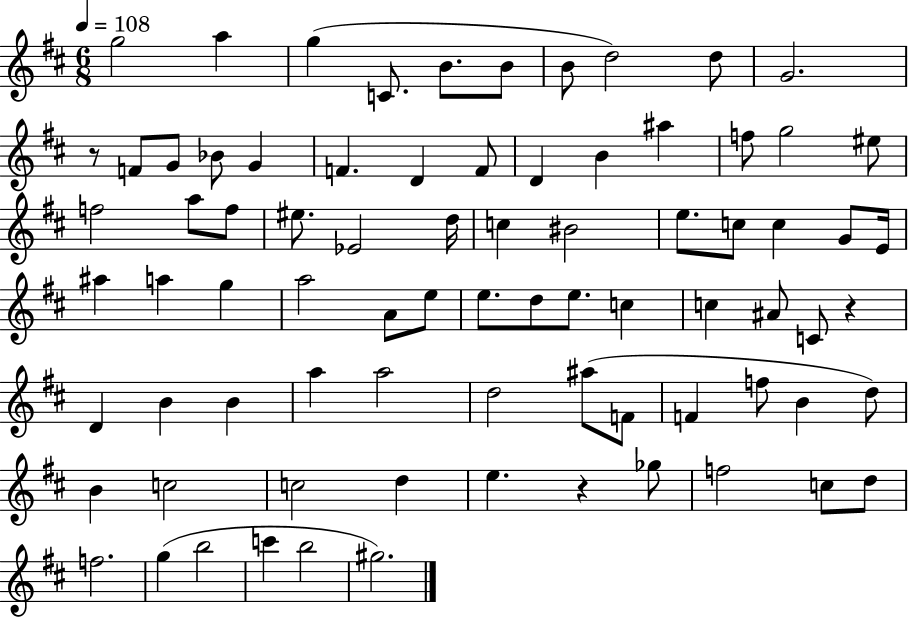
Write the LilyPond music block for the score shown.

{
  \clef treble
  \numericTimeSignature
  \time 6/8
  \key d \major
  \tempo 4 = 108
  g''2 a''4 | g''4( c'8. b'8. b'8 | b'8 d''2) d''8 | g'2. | \break r8 f'8 g'8 bes'8 g'4 | f'4. d'4 f'8 | d'4 b'4 ais''4 | f''8 g''2 eis''8 | \break f''2 a''8 f''8 | eis''8. ees'2 d''16 | c''4 bis'2 | e''8. c''8 c''4 g'8 e'16 | \break ais''4 a''4 g''4 | a''2 a'8 e''8 | e''8. d''8 e''8. c''4 | c''4 ais'8 c'8 r4 | \break d'4 b'4 b'4 | a''4 a''2 | d''2 ais''8( f'8 | f'4 f''8 b'4 d''8) | \break b'4 c''2 | c''2 d''4 | e''4. r4 ges''8 | f''2 c''8 d''8 | \break f''2. | g''4( b''2 | c'''4 b''2 | gis''2.) | \break \bar "|."
}